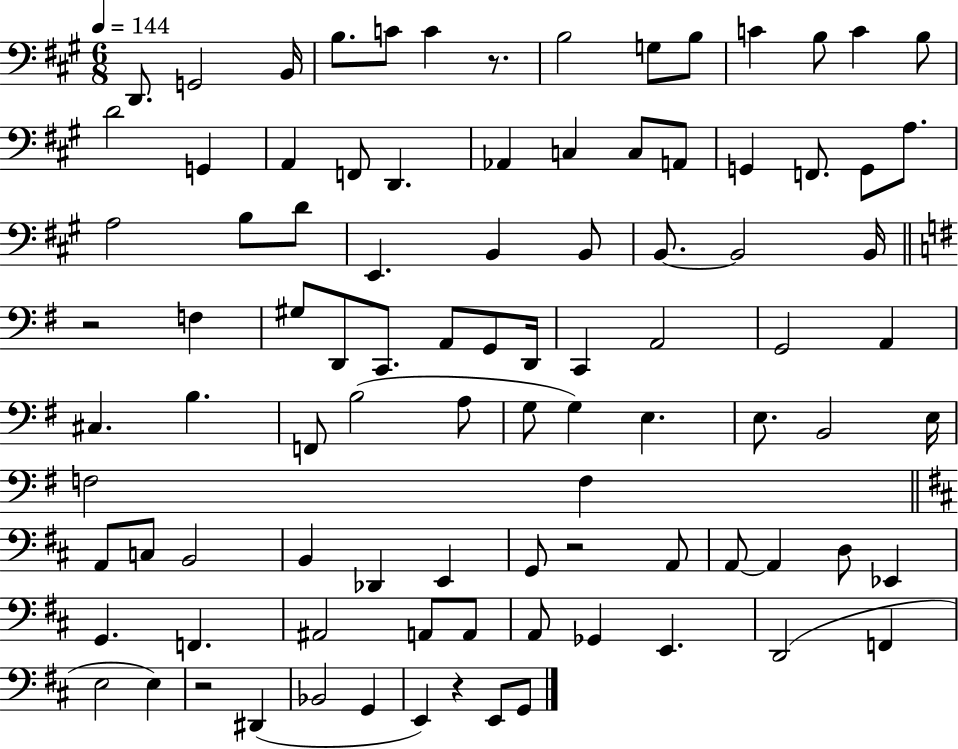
D2/e. G2/h B2/s B3/e. C4/e C4/q R/e. B3/h G3/e B3/e C4/q B3/e C4/q B3/e D4/h G2/q A2/q F2/e D2/q. Ab2/q C3/q C3/e A2/e G2/q F2/e. G2/e A3/e. A3/h B3/e D4/e E2/q. B2/q B2/e B2/e. B2/h B2/s R/h F3/q G#3/e D2/e C2/e. A2/e G2/e D2/s C2/q A2/h G2/h A2/q C#3/q. B3/q. F2/e B3/h A3/e G3/e G3/q E3/q. E3/e. B2/h E3/s F3/h F3/q A2/e C3/e B2/h B2/q Db2/q E2/q G2/e R/h A2/e A2/e A2/q D3/e Eb2/q G2/q. F2/q. A#2/h A2/e A2/e A2/e Gb2/q E2/q. D2/h F2/q E3/h E3/q R/h D#2/q Bb2/h G2/q E2/q R/q E2/e G2/e